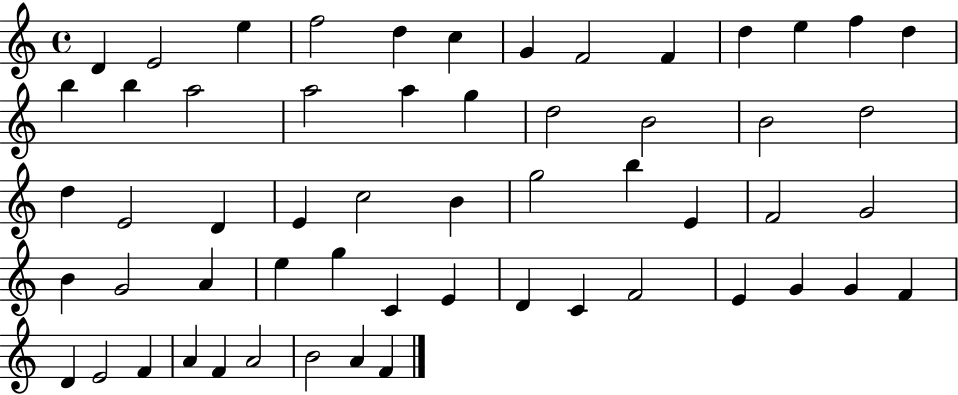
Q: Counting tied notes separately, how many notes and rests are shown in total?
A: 57